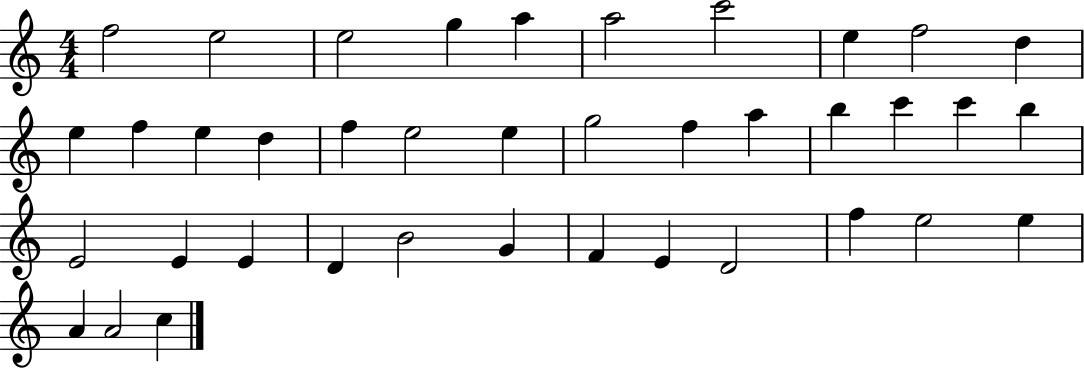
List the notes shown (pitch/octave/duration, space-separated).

F5/h E5/h E5/h G5/q A5/q A5/h C6/h E5/q F5/h D5/q E5/q F5/q E5/q D5/q F5/q E5/h E5/q G5/h F5/q A5/q B5/q C6/q C6/q B5/q E4/h E4/q E4/q D4/q B4/h G4/q F4/q E4/q D4/h F5/q E5/h E5/q A4/q A4/h C5/q